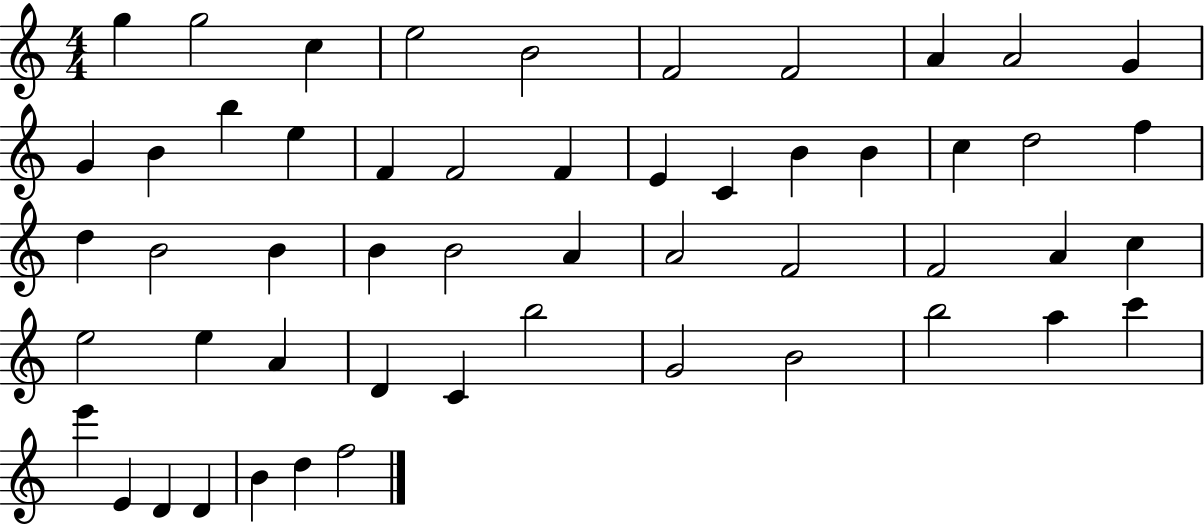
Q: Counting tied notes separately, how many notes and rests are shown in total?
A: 53